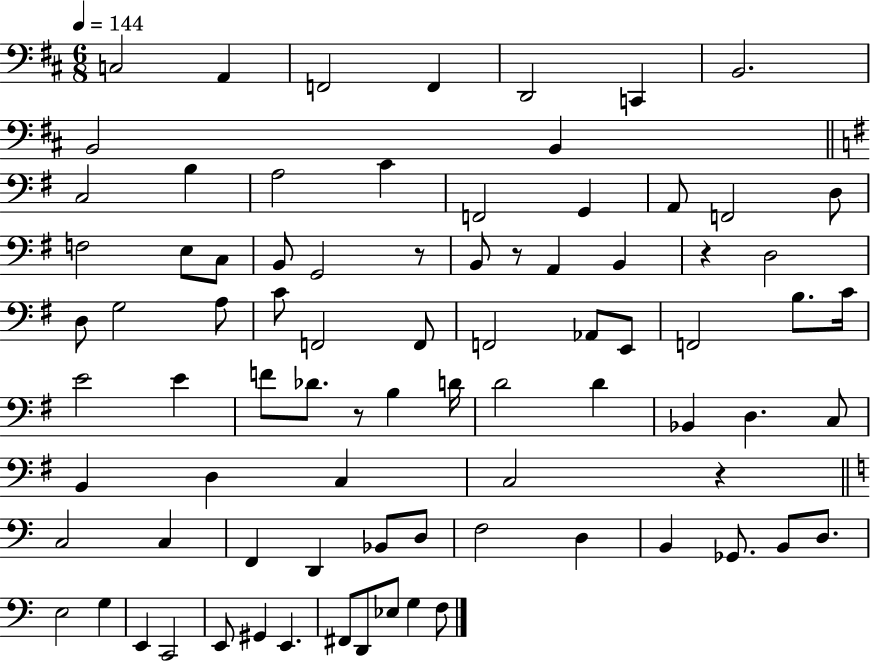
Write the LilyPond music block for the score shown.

{
  \clef bass
  \numericTimeSignature
  \time 6/8
  \key d \major
  \tempo 4 = 144
  c2 a,4 | f,2 f,4 | d,2 c,4 | b,2. | \break b,2 b,4 | \bar "||" \break \key g \major c2 b4 | a2 c'4 | f,2 g,4 | a,8 f,2 d8 | \break f2 e8 c8 | b,8 g,2 r8 | b,8 r8 a,4 b,4 | r4 d2 | \break d8 g2 a8 | c'8 f,2 f,8 | f,2 aes,8 e,8 | f,2 b8. c'16 | \break e'2 e'4 | f'8 des'8. r8 b4 d'16 | d'2 d'4 | bes,4 d4. c8 | \break b,4 d4 c4 | c2 r4 | \bar "||" \break \key c \major c2 c4 | f,4 d,4 bes,8 d8 | f2 d4 | b,4 ges,8. b,8 d8. | \break e2 g4 | e,4 c,2 | e,8 gis,4 e,4. | fis,8 d,8 ees8 g4 f8 | \break \bar "|."
}